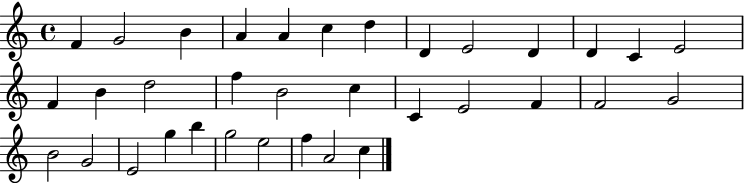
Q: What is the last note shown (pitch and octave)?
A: C5